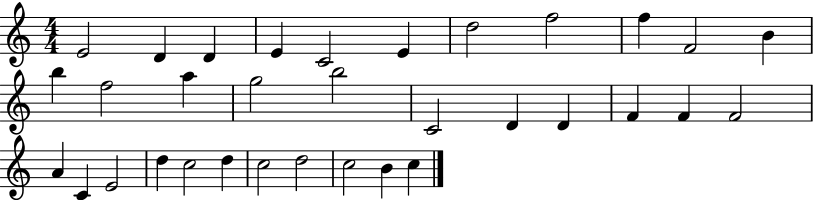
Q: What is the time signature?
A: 4/4